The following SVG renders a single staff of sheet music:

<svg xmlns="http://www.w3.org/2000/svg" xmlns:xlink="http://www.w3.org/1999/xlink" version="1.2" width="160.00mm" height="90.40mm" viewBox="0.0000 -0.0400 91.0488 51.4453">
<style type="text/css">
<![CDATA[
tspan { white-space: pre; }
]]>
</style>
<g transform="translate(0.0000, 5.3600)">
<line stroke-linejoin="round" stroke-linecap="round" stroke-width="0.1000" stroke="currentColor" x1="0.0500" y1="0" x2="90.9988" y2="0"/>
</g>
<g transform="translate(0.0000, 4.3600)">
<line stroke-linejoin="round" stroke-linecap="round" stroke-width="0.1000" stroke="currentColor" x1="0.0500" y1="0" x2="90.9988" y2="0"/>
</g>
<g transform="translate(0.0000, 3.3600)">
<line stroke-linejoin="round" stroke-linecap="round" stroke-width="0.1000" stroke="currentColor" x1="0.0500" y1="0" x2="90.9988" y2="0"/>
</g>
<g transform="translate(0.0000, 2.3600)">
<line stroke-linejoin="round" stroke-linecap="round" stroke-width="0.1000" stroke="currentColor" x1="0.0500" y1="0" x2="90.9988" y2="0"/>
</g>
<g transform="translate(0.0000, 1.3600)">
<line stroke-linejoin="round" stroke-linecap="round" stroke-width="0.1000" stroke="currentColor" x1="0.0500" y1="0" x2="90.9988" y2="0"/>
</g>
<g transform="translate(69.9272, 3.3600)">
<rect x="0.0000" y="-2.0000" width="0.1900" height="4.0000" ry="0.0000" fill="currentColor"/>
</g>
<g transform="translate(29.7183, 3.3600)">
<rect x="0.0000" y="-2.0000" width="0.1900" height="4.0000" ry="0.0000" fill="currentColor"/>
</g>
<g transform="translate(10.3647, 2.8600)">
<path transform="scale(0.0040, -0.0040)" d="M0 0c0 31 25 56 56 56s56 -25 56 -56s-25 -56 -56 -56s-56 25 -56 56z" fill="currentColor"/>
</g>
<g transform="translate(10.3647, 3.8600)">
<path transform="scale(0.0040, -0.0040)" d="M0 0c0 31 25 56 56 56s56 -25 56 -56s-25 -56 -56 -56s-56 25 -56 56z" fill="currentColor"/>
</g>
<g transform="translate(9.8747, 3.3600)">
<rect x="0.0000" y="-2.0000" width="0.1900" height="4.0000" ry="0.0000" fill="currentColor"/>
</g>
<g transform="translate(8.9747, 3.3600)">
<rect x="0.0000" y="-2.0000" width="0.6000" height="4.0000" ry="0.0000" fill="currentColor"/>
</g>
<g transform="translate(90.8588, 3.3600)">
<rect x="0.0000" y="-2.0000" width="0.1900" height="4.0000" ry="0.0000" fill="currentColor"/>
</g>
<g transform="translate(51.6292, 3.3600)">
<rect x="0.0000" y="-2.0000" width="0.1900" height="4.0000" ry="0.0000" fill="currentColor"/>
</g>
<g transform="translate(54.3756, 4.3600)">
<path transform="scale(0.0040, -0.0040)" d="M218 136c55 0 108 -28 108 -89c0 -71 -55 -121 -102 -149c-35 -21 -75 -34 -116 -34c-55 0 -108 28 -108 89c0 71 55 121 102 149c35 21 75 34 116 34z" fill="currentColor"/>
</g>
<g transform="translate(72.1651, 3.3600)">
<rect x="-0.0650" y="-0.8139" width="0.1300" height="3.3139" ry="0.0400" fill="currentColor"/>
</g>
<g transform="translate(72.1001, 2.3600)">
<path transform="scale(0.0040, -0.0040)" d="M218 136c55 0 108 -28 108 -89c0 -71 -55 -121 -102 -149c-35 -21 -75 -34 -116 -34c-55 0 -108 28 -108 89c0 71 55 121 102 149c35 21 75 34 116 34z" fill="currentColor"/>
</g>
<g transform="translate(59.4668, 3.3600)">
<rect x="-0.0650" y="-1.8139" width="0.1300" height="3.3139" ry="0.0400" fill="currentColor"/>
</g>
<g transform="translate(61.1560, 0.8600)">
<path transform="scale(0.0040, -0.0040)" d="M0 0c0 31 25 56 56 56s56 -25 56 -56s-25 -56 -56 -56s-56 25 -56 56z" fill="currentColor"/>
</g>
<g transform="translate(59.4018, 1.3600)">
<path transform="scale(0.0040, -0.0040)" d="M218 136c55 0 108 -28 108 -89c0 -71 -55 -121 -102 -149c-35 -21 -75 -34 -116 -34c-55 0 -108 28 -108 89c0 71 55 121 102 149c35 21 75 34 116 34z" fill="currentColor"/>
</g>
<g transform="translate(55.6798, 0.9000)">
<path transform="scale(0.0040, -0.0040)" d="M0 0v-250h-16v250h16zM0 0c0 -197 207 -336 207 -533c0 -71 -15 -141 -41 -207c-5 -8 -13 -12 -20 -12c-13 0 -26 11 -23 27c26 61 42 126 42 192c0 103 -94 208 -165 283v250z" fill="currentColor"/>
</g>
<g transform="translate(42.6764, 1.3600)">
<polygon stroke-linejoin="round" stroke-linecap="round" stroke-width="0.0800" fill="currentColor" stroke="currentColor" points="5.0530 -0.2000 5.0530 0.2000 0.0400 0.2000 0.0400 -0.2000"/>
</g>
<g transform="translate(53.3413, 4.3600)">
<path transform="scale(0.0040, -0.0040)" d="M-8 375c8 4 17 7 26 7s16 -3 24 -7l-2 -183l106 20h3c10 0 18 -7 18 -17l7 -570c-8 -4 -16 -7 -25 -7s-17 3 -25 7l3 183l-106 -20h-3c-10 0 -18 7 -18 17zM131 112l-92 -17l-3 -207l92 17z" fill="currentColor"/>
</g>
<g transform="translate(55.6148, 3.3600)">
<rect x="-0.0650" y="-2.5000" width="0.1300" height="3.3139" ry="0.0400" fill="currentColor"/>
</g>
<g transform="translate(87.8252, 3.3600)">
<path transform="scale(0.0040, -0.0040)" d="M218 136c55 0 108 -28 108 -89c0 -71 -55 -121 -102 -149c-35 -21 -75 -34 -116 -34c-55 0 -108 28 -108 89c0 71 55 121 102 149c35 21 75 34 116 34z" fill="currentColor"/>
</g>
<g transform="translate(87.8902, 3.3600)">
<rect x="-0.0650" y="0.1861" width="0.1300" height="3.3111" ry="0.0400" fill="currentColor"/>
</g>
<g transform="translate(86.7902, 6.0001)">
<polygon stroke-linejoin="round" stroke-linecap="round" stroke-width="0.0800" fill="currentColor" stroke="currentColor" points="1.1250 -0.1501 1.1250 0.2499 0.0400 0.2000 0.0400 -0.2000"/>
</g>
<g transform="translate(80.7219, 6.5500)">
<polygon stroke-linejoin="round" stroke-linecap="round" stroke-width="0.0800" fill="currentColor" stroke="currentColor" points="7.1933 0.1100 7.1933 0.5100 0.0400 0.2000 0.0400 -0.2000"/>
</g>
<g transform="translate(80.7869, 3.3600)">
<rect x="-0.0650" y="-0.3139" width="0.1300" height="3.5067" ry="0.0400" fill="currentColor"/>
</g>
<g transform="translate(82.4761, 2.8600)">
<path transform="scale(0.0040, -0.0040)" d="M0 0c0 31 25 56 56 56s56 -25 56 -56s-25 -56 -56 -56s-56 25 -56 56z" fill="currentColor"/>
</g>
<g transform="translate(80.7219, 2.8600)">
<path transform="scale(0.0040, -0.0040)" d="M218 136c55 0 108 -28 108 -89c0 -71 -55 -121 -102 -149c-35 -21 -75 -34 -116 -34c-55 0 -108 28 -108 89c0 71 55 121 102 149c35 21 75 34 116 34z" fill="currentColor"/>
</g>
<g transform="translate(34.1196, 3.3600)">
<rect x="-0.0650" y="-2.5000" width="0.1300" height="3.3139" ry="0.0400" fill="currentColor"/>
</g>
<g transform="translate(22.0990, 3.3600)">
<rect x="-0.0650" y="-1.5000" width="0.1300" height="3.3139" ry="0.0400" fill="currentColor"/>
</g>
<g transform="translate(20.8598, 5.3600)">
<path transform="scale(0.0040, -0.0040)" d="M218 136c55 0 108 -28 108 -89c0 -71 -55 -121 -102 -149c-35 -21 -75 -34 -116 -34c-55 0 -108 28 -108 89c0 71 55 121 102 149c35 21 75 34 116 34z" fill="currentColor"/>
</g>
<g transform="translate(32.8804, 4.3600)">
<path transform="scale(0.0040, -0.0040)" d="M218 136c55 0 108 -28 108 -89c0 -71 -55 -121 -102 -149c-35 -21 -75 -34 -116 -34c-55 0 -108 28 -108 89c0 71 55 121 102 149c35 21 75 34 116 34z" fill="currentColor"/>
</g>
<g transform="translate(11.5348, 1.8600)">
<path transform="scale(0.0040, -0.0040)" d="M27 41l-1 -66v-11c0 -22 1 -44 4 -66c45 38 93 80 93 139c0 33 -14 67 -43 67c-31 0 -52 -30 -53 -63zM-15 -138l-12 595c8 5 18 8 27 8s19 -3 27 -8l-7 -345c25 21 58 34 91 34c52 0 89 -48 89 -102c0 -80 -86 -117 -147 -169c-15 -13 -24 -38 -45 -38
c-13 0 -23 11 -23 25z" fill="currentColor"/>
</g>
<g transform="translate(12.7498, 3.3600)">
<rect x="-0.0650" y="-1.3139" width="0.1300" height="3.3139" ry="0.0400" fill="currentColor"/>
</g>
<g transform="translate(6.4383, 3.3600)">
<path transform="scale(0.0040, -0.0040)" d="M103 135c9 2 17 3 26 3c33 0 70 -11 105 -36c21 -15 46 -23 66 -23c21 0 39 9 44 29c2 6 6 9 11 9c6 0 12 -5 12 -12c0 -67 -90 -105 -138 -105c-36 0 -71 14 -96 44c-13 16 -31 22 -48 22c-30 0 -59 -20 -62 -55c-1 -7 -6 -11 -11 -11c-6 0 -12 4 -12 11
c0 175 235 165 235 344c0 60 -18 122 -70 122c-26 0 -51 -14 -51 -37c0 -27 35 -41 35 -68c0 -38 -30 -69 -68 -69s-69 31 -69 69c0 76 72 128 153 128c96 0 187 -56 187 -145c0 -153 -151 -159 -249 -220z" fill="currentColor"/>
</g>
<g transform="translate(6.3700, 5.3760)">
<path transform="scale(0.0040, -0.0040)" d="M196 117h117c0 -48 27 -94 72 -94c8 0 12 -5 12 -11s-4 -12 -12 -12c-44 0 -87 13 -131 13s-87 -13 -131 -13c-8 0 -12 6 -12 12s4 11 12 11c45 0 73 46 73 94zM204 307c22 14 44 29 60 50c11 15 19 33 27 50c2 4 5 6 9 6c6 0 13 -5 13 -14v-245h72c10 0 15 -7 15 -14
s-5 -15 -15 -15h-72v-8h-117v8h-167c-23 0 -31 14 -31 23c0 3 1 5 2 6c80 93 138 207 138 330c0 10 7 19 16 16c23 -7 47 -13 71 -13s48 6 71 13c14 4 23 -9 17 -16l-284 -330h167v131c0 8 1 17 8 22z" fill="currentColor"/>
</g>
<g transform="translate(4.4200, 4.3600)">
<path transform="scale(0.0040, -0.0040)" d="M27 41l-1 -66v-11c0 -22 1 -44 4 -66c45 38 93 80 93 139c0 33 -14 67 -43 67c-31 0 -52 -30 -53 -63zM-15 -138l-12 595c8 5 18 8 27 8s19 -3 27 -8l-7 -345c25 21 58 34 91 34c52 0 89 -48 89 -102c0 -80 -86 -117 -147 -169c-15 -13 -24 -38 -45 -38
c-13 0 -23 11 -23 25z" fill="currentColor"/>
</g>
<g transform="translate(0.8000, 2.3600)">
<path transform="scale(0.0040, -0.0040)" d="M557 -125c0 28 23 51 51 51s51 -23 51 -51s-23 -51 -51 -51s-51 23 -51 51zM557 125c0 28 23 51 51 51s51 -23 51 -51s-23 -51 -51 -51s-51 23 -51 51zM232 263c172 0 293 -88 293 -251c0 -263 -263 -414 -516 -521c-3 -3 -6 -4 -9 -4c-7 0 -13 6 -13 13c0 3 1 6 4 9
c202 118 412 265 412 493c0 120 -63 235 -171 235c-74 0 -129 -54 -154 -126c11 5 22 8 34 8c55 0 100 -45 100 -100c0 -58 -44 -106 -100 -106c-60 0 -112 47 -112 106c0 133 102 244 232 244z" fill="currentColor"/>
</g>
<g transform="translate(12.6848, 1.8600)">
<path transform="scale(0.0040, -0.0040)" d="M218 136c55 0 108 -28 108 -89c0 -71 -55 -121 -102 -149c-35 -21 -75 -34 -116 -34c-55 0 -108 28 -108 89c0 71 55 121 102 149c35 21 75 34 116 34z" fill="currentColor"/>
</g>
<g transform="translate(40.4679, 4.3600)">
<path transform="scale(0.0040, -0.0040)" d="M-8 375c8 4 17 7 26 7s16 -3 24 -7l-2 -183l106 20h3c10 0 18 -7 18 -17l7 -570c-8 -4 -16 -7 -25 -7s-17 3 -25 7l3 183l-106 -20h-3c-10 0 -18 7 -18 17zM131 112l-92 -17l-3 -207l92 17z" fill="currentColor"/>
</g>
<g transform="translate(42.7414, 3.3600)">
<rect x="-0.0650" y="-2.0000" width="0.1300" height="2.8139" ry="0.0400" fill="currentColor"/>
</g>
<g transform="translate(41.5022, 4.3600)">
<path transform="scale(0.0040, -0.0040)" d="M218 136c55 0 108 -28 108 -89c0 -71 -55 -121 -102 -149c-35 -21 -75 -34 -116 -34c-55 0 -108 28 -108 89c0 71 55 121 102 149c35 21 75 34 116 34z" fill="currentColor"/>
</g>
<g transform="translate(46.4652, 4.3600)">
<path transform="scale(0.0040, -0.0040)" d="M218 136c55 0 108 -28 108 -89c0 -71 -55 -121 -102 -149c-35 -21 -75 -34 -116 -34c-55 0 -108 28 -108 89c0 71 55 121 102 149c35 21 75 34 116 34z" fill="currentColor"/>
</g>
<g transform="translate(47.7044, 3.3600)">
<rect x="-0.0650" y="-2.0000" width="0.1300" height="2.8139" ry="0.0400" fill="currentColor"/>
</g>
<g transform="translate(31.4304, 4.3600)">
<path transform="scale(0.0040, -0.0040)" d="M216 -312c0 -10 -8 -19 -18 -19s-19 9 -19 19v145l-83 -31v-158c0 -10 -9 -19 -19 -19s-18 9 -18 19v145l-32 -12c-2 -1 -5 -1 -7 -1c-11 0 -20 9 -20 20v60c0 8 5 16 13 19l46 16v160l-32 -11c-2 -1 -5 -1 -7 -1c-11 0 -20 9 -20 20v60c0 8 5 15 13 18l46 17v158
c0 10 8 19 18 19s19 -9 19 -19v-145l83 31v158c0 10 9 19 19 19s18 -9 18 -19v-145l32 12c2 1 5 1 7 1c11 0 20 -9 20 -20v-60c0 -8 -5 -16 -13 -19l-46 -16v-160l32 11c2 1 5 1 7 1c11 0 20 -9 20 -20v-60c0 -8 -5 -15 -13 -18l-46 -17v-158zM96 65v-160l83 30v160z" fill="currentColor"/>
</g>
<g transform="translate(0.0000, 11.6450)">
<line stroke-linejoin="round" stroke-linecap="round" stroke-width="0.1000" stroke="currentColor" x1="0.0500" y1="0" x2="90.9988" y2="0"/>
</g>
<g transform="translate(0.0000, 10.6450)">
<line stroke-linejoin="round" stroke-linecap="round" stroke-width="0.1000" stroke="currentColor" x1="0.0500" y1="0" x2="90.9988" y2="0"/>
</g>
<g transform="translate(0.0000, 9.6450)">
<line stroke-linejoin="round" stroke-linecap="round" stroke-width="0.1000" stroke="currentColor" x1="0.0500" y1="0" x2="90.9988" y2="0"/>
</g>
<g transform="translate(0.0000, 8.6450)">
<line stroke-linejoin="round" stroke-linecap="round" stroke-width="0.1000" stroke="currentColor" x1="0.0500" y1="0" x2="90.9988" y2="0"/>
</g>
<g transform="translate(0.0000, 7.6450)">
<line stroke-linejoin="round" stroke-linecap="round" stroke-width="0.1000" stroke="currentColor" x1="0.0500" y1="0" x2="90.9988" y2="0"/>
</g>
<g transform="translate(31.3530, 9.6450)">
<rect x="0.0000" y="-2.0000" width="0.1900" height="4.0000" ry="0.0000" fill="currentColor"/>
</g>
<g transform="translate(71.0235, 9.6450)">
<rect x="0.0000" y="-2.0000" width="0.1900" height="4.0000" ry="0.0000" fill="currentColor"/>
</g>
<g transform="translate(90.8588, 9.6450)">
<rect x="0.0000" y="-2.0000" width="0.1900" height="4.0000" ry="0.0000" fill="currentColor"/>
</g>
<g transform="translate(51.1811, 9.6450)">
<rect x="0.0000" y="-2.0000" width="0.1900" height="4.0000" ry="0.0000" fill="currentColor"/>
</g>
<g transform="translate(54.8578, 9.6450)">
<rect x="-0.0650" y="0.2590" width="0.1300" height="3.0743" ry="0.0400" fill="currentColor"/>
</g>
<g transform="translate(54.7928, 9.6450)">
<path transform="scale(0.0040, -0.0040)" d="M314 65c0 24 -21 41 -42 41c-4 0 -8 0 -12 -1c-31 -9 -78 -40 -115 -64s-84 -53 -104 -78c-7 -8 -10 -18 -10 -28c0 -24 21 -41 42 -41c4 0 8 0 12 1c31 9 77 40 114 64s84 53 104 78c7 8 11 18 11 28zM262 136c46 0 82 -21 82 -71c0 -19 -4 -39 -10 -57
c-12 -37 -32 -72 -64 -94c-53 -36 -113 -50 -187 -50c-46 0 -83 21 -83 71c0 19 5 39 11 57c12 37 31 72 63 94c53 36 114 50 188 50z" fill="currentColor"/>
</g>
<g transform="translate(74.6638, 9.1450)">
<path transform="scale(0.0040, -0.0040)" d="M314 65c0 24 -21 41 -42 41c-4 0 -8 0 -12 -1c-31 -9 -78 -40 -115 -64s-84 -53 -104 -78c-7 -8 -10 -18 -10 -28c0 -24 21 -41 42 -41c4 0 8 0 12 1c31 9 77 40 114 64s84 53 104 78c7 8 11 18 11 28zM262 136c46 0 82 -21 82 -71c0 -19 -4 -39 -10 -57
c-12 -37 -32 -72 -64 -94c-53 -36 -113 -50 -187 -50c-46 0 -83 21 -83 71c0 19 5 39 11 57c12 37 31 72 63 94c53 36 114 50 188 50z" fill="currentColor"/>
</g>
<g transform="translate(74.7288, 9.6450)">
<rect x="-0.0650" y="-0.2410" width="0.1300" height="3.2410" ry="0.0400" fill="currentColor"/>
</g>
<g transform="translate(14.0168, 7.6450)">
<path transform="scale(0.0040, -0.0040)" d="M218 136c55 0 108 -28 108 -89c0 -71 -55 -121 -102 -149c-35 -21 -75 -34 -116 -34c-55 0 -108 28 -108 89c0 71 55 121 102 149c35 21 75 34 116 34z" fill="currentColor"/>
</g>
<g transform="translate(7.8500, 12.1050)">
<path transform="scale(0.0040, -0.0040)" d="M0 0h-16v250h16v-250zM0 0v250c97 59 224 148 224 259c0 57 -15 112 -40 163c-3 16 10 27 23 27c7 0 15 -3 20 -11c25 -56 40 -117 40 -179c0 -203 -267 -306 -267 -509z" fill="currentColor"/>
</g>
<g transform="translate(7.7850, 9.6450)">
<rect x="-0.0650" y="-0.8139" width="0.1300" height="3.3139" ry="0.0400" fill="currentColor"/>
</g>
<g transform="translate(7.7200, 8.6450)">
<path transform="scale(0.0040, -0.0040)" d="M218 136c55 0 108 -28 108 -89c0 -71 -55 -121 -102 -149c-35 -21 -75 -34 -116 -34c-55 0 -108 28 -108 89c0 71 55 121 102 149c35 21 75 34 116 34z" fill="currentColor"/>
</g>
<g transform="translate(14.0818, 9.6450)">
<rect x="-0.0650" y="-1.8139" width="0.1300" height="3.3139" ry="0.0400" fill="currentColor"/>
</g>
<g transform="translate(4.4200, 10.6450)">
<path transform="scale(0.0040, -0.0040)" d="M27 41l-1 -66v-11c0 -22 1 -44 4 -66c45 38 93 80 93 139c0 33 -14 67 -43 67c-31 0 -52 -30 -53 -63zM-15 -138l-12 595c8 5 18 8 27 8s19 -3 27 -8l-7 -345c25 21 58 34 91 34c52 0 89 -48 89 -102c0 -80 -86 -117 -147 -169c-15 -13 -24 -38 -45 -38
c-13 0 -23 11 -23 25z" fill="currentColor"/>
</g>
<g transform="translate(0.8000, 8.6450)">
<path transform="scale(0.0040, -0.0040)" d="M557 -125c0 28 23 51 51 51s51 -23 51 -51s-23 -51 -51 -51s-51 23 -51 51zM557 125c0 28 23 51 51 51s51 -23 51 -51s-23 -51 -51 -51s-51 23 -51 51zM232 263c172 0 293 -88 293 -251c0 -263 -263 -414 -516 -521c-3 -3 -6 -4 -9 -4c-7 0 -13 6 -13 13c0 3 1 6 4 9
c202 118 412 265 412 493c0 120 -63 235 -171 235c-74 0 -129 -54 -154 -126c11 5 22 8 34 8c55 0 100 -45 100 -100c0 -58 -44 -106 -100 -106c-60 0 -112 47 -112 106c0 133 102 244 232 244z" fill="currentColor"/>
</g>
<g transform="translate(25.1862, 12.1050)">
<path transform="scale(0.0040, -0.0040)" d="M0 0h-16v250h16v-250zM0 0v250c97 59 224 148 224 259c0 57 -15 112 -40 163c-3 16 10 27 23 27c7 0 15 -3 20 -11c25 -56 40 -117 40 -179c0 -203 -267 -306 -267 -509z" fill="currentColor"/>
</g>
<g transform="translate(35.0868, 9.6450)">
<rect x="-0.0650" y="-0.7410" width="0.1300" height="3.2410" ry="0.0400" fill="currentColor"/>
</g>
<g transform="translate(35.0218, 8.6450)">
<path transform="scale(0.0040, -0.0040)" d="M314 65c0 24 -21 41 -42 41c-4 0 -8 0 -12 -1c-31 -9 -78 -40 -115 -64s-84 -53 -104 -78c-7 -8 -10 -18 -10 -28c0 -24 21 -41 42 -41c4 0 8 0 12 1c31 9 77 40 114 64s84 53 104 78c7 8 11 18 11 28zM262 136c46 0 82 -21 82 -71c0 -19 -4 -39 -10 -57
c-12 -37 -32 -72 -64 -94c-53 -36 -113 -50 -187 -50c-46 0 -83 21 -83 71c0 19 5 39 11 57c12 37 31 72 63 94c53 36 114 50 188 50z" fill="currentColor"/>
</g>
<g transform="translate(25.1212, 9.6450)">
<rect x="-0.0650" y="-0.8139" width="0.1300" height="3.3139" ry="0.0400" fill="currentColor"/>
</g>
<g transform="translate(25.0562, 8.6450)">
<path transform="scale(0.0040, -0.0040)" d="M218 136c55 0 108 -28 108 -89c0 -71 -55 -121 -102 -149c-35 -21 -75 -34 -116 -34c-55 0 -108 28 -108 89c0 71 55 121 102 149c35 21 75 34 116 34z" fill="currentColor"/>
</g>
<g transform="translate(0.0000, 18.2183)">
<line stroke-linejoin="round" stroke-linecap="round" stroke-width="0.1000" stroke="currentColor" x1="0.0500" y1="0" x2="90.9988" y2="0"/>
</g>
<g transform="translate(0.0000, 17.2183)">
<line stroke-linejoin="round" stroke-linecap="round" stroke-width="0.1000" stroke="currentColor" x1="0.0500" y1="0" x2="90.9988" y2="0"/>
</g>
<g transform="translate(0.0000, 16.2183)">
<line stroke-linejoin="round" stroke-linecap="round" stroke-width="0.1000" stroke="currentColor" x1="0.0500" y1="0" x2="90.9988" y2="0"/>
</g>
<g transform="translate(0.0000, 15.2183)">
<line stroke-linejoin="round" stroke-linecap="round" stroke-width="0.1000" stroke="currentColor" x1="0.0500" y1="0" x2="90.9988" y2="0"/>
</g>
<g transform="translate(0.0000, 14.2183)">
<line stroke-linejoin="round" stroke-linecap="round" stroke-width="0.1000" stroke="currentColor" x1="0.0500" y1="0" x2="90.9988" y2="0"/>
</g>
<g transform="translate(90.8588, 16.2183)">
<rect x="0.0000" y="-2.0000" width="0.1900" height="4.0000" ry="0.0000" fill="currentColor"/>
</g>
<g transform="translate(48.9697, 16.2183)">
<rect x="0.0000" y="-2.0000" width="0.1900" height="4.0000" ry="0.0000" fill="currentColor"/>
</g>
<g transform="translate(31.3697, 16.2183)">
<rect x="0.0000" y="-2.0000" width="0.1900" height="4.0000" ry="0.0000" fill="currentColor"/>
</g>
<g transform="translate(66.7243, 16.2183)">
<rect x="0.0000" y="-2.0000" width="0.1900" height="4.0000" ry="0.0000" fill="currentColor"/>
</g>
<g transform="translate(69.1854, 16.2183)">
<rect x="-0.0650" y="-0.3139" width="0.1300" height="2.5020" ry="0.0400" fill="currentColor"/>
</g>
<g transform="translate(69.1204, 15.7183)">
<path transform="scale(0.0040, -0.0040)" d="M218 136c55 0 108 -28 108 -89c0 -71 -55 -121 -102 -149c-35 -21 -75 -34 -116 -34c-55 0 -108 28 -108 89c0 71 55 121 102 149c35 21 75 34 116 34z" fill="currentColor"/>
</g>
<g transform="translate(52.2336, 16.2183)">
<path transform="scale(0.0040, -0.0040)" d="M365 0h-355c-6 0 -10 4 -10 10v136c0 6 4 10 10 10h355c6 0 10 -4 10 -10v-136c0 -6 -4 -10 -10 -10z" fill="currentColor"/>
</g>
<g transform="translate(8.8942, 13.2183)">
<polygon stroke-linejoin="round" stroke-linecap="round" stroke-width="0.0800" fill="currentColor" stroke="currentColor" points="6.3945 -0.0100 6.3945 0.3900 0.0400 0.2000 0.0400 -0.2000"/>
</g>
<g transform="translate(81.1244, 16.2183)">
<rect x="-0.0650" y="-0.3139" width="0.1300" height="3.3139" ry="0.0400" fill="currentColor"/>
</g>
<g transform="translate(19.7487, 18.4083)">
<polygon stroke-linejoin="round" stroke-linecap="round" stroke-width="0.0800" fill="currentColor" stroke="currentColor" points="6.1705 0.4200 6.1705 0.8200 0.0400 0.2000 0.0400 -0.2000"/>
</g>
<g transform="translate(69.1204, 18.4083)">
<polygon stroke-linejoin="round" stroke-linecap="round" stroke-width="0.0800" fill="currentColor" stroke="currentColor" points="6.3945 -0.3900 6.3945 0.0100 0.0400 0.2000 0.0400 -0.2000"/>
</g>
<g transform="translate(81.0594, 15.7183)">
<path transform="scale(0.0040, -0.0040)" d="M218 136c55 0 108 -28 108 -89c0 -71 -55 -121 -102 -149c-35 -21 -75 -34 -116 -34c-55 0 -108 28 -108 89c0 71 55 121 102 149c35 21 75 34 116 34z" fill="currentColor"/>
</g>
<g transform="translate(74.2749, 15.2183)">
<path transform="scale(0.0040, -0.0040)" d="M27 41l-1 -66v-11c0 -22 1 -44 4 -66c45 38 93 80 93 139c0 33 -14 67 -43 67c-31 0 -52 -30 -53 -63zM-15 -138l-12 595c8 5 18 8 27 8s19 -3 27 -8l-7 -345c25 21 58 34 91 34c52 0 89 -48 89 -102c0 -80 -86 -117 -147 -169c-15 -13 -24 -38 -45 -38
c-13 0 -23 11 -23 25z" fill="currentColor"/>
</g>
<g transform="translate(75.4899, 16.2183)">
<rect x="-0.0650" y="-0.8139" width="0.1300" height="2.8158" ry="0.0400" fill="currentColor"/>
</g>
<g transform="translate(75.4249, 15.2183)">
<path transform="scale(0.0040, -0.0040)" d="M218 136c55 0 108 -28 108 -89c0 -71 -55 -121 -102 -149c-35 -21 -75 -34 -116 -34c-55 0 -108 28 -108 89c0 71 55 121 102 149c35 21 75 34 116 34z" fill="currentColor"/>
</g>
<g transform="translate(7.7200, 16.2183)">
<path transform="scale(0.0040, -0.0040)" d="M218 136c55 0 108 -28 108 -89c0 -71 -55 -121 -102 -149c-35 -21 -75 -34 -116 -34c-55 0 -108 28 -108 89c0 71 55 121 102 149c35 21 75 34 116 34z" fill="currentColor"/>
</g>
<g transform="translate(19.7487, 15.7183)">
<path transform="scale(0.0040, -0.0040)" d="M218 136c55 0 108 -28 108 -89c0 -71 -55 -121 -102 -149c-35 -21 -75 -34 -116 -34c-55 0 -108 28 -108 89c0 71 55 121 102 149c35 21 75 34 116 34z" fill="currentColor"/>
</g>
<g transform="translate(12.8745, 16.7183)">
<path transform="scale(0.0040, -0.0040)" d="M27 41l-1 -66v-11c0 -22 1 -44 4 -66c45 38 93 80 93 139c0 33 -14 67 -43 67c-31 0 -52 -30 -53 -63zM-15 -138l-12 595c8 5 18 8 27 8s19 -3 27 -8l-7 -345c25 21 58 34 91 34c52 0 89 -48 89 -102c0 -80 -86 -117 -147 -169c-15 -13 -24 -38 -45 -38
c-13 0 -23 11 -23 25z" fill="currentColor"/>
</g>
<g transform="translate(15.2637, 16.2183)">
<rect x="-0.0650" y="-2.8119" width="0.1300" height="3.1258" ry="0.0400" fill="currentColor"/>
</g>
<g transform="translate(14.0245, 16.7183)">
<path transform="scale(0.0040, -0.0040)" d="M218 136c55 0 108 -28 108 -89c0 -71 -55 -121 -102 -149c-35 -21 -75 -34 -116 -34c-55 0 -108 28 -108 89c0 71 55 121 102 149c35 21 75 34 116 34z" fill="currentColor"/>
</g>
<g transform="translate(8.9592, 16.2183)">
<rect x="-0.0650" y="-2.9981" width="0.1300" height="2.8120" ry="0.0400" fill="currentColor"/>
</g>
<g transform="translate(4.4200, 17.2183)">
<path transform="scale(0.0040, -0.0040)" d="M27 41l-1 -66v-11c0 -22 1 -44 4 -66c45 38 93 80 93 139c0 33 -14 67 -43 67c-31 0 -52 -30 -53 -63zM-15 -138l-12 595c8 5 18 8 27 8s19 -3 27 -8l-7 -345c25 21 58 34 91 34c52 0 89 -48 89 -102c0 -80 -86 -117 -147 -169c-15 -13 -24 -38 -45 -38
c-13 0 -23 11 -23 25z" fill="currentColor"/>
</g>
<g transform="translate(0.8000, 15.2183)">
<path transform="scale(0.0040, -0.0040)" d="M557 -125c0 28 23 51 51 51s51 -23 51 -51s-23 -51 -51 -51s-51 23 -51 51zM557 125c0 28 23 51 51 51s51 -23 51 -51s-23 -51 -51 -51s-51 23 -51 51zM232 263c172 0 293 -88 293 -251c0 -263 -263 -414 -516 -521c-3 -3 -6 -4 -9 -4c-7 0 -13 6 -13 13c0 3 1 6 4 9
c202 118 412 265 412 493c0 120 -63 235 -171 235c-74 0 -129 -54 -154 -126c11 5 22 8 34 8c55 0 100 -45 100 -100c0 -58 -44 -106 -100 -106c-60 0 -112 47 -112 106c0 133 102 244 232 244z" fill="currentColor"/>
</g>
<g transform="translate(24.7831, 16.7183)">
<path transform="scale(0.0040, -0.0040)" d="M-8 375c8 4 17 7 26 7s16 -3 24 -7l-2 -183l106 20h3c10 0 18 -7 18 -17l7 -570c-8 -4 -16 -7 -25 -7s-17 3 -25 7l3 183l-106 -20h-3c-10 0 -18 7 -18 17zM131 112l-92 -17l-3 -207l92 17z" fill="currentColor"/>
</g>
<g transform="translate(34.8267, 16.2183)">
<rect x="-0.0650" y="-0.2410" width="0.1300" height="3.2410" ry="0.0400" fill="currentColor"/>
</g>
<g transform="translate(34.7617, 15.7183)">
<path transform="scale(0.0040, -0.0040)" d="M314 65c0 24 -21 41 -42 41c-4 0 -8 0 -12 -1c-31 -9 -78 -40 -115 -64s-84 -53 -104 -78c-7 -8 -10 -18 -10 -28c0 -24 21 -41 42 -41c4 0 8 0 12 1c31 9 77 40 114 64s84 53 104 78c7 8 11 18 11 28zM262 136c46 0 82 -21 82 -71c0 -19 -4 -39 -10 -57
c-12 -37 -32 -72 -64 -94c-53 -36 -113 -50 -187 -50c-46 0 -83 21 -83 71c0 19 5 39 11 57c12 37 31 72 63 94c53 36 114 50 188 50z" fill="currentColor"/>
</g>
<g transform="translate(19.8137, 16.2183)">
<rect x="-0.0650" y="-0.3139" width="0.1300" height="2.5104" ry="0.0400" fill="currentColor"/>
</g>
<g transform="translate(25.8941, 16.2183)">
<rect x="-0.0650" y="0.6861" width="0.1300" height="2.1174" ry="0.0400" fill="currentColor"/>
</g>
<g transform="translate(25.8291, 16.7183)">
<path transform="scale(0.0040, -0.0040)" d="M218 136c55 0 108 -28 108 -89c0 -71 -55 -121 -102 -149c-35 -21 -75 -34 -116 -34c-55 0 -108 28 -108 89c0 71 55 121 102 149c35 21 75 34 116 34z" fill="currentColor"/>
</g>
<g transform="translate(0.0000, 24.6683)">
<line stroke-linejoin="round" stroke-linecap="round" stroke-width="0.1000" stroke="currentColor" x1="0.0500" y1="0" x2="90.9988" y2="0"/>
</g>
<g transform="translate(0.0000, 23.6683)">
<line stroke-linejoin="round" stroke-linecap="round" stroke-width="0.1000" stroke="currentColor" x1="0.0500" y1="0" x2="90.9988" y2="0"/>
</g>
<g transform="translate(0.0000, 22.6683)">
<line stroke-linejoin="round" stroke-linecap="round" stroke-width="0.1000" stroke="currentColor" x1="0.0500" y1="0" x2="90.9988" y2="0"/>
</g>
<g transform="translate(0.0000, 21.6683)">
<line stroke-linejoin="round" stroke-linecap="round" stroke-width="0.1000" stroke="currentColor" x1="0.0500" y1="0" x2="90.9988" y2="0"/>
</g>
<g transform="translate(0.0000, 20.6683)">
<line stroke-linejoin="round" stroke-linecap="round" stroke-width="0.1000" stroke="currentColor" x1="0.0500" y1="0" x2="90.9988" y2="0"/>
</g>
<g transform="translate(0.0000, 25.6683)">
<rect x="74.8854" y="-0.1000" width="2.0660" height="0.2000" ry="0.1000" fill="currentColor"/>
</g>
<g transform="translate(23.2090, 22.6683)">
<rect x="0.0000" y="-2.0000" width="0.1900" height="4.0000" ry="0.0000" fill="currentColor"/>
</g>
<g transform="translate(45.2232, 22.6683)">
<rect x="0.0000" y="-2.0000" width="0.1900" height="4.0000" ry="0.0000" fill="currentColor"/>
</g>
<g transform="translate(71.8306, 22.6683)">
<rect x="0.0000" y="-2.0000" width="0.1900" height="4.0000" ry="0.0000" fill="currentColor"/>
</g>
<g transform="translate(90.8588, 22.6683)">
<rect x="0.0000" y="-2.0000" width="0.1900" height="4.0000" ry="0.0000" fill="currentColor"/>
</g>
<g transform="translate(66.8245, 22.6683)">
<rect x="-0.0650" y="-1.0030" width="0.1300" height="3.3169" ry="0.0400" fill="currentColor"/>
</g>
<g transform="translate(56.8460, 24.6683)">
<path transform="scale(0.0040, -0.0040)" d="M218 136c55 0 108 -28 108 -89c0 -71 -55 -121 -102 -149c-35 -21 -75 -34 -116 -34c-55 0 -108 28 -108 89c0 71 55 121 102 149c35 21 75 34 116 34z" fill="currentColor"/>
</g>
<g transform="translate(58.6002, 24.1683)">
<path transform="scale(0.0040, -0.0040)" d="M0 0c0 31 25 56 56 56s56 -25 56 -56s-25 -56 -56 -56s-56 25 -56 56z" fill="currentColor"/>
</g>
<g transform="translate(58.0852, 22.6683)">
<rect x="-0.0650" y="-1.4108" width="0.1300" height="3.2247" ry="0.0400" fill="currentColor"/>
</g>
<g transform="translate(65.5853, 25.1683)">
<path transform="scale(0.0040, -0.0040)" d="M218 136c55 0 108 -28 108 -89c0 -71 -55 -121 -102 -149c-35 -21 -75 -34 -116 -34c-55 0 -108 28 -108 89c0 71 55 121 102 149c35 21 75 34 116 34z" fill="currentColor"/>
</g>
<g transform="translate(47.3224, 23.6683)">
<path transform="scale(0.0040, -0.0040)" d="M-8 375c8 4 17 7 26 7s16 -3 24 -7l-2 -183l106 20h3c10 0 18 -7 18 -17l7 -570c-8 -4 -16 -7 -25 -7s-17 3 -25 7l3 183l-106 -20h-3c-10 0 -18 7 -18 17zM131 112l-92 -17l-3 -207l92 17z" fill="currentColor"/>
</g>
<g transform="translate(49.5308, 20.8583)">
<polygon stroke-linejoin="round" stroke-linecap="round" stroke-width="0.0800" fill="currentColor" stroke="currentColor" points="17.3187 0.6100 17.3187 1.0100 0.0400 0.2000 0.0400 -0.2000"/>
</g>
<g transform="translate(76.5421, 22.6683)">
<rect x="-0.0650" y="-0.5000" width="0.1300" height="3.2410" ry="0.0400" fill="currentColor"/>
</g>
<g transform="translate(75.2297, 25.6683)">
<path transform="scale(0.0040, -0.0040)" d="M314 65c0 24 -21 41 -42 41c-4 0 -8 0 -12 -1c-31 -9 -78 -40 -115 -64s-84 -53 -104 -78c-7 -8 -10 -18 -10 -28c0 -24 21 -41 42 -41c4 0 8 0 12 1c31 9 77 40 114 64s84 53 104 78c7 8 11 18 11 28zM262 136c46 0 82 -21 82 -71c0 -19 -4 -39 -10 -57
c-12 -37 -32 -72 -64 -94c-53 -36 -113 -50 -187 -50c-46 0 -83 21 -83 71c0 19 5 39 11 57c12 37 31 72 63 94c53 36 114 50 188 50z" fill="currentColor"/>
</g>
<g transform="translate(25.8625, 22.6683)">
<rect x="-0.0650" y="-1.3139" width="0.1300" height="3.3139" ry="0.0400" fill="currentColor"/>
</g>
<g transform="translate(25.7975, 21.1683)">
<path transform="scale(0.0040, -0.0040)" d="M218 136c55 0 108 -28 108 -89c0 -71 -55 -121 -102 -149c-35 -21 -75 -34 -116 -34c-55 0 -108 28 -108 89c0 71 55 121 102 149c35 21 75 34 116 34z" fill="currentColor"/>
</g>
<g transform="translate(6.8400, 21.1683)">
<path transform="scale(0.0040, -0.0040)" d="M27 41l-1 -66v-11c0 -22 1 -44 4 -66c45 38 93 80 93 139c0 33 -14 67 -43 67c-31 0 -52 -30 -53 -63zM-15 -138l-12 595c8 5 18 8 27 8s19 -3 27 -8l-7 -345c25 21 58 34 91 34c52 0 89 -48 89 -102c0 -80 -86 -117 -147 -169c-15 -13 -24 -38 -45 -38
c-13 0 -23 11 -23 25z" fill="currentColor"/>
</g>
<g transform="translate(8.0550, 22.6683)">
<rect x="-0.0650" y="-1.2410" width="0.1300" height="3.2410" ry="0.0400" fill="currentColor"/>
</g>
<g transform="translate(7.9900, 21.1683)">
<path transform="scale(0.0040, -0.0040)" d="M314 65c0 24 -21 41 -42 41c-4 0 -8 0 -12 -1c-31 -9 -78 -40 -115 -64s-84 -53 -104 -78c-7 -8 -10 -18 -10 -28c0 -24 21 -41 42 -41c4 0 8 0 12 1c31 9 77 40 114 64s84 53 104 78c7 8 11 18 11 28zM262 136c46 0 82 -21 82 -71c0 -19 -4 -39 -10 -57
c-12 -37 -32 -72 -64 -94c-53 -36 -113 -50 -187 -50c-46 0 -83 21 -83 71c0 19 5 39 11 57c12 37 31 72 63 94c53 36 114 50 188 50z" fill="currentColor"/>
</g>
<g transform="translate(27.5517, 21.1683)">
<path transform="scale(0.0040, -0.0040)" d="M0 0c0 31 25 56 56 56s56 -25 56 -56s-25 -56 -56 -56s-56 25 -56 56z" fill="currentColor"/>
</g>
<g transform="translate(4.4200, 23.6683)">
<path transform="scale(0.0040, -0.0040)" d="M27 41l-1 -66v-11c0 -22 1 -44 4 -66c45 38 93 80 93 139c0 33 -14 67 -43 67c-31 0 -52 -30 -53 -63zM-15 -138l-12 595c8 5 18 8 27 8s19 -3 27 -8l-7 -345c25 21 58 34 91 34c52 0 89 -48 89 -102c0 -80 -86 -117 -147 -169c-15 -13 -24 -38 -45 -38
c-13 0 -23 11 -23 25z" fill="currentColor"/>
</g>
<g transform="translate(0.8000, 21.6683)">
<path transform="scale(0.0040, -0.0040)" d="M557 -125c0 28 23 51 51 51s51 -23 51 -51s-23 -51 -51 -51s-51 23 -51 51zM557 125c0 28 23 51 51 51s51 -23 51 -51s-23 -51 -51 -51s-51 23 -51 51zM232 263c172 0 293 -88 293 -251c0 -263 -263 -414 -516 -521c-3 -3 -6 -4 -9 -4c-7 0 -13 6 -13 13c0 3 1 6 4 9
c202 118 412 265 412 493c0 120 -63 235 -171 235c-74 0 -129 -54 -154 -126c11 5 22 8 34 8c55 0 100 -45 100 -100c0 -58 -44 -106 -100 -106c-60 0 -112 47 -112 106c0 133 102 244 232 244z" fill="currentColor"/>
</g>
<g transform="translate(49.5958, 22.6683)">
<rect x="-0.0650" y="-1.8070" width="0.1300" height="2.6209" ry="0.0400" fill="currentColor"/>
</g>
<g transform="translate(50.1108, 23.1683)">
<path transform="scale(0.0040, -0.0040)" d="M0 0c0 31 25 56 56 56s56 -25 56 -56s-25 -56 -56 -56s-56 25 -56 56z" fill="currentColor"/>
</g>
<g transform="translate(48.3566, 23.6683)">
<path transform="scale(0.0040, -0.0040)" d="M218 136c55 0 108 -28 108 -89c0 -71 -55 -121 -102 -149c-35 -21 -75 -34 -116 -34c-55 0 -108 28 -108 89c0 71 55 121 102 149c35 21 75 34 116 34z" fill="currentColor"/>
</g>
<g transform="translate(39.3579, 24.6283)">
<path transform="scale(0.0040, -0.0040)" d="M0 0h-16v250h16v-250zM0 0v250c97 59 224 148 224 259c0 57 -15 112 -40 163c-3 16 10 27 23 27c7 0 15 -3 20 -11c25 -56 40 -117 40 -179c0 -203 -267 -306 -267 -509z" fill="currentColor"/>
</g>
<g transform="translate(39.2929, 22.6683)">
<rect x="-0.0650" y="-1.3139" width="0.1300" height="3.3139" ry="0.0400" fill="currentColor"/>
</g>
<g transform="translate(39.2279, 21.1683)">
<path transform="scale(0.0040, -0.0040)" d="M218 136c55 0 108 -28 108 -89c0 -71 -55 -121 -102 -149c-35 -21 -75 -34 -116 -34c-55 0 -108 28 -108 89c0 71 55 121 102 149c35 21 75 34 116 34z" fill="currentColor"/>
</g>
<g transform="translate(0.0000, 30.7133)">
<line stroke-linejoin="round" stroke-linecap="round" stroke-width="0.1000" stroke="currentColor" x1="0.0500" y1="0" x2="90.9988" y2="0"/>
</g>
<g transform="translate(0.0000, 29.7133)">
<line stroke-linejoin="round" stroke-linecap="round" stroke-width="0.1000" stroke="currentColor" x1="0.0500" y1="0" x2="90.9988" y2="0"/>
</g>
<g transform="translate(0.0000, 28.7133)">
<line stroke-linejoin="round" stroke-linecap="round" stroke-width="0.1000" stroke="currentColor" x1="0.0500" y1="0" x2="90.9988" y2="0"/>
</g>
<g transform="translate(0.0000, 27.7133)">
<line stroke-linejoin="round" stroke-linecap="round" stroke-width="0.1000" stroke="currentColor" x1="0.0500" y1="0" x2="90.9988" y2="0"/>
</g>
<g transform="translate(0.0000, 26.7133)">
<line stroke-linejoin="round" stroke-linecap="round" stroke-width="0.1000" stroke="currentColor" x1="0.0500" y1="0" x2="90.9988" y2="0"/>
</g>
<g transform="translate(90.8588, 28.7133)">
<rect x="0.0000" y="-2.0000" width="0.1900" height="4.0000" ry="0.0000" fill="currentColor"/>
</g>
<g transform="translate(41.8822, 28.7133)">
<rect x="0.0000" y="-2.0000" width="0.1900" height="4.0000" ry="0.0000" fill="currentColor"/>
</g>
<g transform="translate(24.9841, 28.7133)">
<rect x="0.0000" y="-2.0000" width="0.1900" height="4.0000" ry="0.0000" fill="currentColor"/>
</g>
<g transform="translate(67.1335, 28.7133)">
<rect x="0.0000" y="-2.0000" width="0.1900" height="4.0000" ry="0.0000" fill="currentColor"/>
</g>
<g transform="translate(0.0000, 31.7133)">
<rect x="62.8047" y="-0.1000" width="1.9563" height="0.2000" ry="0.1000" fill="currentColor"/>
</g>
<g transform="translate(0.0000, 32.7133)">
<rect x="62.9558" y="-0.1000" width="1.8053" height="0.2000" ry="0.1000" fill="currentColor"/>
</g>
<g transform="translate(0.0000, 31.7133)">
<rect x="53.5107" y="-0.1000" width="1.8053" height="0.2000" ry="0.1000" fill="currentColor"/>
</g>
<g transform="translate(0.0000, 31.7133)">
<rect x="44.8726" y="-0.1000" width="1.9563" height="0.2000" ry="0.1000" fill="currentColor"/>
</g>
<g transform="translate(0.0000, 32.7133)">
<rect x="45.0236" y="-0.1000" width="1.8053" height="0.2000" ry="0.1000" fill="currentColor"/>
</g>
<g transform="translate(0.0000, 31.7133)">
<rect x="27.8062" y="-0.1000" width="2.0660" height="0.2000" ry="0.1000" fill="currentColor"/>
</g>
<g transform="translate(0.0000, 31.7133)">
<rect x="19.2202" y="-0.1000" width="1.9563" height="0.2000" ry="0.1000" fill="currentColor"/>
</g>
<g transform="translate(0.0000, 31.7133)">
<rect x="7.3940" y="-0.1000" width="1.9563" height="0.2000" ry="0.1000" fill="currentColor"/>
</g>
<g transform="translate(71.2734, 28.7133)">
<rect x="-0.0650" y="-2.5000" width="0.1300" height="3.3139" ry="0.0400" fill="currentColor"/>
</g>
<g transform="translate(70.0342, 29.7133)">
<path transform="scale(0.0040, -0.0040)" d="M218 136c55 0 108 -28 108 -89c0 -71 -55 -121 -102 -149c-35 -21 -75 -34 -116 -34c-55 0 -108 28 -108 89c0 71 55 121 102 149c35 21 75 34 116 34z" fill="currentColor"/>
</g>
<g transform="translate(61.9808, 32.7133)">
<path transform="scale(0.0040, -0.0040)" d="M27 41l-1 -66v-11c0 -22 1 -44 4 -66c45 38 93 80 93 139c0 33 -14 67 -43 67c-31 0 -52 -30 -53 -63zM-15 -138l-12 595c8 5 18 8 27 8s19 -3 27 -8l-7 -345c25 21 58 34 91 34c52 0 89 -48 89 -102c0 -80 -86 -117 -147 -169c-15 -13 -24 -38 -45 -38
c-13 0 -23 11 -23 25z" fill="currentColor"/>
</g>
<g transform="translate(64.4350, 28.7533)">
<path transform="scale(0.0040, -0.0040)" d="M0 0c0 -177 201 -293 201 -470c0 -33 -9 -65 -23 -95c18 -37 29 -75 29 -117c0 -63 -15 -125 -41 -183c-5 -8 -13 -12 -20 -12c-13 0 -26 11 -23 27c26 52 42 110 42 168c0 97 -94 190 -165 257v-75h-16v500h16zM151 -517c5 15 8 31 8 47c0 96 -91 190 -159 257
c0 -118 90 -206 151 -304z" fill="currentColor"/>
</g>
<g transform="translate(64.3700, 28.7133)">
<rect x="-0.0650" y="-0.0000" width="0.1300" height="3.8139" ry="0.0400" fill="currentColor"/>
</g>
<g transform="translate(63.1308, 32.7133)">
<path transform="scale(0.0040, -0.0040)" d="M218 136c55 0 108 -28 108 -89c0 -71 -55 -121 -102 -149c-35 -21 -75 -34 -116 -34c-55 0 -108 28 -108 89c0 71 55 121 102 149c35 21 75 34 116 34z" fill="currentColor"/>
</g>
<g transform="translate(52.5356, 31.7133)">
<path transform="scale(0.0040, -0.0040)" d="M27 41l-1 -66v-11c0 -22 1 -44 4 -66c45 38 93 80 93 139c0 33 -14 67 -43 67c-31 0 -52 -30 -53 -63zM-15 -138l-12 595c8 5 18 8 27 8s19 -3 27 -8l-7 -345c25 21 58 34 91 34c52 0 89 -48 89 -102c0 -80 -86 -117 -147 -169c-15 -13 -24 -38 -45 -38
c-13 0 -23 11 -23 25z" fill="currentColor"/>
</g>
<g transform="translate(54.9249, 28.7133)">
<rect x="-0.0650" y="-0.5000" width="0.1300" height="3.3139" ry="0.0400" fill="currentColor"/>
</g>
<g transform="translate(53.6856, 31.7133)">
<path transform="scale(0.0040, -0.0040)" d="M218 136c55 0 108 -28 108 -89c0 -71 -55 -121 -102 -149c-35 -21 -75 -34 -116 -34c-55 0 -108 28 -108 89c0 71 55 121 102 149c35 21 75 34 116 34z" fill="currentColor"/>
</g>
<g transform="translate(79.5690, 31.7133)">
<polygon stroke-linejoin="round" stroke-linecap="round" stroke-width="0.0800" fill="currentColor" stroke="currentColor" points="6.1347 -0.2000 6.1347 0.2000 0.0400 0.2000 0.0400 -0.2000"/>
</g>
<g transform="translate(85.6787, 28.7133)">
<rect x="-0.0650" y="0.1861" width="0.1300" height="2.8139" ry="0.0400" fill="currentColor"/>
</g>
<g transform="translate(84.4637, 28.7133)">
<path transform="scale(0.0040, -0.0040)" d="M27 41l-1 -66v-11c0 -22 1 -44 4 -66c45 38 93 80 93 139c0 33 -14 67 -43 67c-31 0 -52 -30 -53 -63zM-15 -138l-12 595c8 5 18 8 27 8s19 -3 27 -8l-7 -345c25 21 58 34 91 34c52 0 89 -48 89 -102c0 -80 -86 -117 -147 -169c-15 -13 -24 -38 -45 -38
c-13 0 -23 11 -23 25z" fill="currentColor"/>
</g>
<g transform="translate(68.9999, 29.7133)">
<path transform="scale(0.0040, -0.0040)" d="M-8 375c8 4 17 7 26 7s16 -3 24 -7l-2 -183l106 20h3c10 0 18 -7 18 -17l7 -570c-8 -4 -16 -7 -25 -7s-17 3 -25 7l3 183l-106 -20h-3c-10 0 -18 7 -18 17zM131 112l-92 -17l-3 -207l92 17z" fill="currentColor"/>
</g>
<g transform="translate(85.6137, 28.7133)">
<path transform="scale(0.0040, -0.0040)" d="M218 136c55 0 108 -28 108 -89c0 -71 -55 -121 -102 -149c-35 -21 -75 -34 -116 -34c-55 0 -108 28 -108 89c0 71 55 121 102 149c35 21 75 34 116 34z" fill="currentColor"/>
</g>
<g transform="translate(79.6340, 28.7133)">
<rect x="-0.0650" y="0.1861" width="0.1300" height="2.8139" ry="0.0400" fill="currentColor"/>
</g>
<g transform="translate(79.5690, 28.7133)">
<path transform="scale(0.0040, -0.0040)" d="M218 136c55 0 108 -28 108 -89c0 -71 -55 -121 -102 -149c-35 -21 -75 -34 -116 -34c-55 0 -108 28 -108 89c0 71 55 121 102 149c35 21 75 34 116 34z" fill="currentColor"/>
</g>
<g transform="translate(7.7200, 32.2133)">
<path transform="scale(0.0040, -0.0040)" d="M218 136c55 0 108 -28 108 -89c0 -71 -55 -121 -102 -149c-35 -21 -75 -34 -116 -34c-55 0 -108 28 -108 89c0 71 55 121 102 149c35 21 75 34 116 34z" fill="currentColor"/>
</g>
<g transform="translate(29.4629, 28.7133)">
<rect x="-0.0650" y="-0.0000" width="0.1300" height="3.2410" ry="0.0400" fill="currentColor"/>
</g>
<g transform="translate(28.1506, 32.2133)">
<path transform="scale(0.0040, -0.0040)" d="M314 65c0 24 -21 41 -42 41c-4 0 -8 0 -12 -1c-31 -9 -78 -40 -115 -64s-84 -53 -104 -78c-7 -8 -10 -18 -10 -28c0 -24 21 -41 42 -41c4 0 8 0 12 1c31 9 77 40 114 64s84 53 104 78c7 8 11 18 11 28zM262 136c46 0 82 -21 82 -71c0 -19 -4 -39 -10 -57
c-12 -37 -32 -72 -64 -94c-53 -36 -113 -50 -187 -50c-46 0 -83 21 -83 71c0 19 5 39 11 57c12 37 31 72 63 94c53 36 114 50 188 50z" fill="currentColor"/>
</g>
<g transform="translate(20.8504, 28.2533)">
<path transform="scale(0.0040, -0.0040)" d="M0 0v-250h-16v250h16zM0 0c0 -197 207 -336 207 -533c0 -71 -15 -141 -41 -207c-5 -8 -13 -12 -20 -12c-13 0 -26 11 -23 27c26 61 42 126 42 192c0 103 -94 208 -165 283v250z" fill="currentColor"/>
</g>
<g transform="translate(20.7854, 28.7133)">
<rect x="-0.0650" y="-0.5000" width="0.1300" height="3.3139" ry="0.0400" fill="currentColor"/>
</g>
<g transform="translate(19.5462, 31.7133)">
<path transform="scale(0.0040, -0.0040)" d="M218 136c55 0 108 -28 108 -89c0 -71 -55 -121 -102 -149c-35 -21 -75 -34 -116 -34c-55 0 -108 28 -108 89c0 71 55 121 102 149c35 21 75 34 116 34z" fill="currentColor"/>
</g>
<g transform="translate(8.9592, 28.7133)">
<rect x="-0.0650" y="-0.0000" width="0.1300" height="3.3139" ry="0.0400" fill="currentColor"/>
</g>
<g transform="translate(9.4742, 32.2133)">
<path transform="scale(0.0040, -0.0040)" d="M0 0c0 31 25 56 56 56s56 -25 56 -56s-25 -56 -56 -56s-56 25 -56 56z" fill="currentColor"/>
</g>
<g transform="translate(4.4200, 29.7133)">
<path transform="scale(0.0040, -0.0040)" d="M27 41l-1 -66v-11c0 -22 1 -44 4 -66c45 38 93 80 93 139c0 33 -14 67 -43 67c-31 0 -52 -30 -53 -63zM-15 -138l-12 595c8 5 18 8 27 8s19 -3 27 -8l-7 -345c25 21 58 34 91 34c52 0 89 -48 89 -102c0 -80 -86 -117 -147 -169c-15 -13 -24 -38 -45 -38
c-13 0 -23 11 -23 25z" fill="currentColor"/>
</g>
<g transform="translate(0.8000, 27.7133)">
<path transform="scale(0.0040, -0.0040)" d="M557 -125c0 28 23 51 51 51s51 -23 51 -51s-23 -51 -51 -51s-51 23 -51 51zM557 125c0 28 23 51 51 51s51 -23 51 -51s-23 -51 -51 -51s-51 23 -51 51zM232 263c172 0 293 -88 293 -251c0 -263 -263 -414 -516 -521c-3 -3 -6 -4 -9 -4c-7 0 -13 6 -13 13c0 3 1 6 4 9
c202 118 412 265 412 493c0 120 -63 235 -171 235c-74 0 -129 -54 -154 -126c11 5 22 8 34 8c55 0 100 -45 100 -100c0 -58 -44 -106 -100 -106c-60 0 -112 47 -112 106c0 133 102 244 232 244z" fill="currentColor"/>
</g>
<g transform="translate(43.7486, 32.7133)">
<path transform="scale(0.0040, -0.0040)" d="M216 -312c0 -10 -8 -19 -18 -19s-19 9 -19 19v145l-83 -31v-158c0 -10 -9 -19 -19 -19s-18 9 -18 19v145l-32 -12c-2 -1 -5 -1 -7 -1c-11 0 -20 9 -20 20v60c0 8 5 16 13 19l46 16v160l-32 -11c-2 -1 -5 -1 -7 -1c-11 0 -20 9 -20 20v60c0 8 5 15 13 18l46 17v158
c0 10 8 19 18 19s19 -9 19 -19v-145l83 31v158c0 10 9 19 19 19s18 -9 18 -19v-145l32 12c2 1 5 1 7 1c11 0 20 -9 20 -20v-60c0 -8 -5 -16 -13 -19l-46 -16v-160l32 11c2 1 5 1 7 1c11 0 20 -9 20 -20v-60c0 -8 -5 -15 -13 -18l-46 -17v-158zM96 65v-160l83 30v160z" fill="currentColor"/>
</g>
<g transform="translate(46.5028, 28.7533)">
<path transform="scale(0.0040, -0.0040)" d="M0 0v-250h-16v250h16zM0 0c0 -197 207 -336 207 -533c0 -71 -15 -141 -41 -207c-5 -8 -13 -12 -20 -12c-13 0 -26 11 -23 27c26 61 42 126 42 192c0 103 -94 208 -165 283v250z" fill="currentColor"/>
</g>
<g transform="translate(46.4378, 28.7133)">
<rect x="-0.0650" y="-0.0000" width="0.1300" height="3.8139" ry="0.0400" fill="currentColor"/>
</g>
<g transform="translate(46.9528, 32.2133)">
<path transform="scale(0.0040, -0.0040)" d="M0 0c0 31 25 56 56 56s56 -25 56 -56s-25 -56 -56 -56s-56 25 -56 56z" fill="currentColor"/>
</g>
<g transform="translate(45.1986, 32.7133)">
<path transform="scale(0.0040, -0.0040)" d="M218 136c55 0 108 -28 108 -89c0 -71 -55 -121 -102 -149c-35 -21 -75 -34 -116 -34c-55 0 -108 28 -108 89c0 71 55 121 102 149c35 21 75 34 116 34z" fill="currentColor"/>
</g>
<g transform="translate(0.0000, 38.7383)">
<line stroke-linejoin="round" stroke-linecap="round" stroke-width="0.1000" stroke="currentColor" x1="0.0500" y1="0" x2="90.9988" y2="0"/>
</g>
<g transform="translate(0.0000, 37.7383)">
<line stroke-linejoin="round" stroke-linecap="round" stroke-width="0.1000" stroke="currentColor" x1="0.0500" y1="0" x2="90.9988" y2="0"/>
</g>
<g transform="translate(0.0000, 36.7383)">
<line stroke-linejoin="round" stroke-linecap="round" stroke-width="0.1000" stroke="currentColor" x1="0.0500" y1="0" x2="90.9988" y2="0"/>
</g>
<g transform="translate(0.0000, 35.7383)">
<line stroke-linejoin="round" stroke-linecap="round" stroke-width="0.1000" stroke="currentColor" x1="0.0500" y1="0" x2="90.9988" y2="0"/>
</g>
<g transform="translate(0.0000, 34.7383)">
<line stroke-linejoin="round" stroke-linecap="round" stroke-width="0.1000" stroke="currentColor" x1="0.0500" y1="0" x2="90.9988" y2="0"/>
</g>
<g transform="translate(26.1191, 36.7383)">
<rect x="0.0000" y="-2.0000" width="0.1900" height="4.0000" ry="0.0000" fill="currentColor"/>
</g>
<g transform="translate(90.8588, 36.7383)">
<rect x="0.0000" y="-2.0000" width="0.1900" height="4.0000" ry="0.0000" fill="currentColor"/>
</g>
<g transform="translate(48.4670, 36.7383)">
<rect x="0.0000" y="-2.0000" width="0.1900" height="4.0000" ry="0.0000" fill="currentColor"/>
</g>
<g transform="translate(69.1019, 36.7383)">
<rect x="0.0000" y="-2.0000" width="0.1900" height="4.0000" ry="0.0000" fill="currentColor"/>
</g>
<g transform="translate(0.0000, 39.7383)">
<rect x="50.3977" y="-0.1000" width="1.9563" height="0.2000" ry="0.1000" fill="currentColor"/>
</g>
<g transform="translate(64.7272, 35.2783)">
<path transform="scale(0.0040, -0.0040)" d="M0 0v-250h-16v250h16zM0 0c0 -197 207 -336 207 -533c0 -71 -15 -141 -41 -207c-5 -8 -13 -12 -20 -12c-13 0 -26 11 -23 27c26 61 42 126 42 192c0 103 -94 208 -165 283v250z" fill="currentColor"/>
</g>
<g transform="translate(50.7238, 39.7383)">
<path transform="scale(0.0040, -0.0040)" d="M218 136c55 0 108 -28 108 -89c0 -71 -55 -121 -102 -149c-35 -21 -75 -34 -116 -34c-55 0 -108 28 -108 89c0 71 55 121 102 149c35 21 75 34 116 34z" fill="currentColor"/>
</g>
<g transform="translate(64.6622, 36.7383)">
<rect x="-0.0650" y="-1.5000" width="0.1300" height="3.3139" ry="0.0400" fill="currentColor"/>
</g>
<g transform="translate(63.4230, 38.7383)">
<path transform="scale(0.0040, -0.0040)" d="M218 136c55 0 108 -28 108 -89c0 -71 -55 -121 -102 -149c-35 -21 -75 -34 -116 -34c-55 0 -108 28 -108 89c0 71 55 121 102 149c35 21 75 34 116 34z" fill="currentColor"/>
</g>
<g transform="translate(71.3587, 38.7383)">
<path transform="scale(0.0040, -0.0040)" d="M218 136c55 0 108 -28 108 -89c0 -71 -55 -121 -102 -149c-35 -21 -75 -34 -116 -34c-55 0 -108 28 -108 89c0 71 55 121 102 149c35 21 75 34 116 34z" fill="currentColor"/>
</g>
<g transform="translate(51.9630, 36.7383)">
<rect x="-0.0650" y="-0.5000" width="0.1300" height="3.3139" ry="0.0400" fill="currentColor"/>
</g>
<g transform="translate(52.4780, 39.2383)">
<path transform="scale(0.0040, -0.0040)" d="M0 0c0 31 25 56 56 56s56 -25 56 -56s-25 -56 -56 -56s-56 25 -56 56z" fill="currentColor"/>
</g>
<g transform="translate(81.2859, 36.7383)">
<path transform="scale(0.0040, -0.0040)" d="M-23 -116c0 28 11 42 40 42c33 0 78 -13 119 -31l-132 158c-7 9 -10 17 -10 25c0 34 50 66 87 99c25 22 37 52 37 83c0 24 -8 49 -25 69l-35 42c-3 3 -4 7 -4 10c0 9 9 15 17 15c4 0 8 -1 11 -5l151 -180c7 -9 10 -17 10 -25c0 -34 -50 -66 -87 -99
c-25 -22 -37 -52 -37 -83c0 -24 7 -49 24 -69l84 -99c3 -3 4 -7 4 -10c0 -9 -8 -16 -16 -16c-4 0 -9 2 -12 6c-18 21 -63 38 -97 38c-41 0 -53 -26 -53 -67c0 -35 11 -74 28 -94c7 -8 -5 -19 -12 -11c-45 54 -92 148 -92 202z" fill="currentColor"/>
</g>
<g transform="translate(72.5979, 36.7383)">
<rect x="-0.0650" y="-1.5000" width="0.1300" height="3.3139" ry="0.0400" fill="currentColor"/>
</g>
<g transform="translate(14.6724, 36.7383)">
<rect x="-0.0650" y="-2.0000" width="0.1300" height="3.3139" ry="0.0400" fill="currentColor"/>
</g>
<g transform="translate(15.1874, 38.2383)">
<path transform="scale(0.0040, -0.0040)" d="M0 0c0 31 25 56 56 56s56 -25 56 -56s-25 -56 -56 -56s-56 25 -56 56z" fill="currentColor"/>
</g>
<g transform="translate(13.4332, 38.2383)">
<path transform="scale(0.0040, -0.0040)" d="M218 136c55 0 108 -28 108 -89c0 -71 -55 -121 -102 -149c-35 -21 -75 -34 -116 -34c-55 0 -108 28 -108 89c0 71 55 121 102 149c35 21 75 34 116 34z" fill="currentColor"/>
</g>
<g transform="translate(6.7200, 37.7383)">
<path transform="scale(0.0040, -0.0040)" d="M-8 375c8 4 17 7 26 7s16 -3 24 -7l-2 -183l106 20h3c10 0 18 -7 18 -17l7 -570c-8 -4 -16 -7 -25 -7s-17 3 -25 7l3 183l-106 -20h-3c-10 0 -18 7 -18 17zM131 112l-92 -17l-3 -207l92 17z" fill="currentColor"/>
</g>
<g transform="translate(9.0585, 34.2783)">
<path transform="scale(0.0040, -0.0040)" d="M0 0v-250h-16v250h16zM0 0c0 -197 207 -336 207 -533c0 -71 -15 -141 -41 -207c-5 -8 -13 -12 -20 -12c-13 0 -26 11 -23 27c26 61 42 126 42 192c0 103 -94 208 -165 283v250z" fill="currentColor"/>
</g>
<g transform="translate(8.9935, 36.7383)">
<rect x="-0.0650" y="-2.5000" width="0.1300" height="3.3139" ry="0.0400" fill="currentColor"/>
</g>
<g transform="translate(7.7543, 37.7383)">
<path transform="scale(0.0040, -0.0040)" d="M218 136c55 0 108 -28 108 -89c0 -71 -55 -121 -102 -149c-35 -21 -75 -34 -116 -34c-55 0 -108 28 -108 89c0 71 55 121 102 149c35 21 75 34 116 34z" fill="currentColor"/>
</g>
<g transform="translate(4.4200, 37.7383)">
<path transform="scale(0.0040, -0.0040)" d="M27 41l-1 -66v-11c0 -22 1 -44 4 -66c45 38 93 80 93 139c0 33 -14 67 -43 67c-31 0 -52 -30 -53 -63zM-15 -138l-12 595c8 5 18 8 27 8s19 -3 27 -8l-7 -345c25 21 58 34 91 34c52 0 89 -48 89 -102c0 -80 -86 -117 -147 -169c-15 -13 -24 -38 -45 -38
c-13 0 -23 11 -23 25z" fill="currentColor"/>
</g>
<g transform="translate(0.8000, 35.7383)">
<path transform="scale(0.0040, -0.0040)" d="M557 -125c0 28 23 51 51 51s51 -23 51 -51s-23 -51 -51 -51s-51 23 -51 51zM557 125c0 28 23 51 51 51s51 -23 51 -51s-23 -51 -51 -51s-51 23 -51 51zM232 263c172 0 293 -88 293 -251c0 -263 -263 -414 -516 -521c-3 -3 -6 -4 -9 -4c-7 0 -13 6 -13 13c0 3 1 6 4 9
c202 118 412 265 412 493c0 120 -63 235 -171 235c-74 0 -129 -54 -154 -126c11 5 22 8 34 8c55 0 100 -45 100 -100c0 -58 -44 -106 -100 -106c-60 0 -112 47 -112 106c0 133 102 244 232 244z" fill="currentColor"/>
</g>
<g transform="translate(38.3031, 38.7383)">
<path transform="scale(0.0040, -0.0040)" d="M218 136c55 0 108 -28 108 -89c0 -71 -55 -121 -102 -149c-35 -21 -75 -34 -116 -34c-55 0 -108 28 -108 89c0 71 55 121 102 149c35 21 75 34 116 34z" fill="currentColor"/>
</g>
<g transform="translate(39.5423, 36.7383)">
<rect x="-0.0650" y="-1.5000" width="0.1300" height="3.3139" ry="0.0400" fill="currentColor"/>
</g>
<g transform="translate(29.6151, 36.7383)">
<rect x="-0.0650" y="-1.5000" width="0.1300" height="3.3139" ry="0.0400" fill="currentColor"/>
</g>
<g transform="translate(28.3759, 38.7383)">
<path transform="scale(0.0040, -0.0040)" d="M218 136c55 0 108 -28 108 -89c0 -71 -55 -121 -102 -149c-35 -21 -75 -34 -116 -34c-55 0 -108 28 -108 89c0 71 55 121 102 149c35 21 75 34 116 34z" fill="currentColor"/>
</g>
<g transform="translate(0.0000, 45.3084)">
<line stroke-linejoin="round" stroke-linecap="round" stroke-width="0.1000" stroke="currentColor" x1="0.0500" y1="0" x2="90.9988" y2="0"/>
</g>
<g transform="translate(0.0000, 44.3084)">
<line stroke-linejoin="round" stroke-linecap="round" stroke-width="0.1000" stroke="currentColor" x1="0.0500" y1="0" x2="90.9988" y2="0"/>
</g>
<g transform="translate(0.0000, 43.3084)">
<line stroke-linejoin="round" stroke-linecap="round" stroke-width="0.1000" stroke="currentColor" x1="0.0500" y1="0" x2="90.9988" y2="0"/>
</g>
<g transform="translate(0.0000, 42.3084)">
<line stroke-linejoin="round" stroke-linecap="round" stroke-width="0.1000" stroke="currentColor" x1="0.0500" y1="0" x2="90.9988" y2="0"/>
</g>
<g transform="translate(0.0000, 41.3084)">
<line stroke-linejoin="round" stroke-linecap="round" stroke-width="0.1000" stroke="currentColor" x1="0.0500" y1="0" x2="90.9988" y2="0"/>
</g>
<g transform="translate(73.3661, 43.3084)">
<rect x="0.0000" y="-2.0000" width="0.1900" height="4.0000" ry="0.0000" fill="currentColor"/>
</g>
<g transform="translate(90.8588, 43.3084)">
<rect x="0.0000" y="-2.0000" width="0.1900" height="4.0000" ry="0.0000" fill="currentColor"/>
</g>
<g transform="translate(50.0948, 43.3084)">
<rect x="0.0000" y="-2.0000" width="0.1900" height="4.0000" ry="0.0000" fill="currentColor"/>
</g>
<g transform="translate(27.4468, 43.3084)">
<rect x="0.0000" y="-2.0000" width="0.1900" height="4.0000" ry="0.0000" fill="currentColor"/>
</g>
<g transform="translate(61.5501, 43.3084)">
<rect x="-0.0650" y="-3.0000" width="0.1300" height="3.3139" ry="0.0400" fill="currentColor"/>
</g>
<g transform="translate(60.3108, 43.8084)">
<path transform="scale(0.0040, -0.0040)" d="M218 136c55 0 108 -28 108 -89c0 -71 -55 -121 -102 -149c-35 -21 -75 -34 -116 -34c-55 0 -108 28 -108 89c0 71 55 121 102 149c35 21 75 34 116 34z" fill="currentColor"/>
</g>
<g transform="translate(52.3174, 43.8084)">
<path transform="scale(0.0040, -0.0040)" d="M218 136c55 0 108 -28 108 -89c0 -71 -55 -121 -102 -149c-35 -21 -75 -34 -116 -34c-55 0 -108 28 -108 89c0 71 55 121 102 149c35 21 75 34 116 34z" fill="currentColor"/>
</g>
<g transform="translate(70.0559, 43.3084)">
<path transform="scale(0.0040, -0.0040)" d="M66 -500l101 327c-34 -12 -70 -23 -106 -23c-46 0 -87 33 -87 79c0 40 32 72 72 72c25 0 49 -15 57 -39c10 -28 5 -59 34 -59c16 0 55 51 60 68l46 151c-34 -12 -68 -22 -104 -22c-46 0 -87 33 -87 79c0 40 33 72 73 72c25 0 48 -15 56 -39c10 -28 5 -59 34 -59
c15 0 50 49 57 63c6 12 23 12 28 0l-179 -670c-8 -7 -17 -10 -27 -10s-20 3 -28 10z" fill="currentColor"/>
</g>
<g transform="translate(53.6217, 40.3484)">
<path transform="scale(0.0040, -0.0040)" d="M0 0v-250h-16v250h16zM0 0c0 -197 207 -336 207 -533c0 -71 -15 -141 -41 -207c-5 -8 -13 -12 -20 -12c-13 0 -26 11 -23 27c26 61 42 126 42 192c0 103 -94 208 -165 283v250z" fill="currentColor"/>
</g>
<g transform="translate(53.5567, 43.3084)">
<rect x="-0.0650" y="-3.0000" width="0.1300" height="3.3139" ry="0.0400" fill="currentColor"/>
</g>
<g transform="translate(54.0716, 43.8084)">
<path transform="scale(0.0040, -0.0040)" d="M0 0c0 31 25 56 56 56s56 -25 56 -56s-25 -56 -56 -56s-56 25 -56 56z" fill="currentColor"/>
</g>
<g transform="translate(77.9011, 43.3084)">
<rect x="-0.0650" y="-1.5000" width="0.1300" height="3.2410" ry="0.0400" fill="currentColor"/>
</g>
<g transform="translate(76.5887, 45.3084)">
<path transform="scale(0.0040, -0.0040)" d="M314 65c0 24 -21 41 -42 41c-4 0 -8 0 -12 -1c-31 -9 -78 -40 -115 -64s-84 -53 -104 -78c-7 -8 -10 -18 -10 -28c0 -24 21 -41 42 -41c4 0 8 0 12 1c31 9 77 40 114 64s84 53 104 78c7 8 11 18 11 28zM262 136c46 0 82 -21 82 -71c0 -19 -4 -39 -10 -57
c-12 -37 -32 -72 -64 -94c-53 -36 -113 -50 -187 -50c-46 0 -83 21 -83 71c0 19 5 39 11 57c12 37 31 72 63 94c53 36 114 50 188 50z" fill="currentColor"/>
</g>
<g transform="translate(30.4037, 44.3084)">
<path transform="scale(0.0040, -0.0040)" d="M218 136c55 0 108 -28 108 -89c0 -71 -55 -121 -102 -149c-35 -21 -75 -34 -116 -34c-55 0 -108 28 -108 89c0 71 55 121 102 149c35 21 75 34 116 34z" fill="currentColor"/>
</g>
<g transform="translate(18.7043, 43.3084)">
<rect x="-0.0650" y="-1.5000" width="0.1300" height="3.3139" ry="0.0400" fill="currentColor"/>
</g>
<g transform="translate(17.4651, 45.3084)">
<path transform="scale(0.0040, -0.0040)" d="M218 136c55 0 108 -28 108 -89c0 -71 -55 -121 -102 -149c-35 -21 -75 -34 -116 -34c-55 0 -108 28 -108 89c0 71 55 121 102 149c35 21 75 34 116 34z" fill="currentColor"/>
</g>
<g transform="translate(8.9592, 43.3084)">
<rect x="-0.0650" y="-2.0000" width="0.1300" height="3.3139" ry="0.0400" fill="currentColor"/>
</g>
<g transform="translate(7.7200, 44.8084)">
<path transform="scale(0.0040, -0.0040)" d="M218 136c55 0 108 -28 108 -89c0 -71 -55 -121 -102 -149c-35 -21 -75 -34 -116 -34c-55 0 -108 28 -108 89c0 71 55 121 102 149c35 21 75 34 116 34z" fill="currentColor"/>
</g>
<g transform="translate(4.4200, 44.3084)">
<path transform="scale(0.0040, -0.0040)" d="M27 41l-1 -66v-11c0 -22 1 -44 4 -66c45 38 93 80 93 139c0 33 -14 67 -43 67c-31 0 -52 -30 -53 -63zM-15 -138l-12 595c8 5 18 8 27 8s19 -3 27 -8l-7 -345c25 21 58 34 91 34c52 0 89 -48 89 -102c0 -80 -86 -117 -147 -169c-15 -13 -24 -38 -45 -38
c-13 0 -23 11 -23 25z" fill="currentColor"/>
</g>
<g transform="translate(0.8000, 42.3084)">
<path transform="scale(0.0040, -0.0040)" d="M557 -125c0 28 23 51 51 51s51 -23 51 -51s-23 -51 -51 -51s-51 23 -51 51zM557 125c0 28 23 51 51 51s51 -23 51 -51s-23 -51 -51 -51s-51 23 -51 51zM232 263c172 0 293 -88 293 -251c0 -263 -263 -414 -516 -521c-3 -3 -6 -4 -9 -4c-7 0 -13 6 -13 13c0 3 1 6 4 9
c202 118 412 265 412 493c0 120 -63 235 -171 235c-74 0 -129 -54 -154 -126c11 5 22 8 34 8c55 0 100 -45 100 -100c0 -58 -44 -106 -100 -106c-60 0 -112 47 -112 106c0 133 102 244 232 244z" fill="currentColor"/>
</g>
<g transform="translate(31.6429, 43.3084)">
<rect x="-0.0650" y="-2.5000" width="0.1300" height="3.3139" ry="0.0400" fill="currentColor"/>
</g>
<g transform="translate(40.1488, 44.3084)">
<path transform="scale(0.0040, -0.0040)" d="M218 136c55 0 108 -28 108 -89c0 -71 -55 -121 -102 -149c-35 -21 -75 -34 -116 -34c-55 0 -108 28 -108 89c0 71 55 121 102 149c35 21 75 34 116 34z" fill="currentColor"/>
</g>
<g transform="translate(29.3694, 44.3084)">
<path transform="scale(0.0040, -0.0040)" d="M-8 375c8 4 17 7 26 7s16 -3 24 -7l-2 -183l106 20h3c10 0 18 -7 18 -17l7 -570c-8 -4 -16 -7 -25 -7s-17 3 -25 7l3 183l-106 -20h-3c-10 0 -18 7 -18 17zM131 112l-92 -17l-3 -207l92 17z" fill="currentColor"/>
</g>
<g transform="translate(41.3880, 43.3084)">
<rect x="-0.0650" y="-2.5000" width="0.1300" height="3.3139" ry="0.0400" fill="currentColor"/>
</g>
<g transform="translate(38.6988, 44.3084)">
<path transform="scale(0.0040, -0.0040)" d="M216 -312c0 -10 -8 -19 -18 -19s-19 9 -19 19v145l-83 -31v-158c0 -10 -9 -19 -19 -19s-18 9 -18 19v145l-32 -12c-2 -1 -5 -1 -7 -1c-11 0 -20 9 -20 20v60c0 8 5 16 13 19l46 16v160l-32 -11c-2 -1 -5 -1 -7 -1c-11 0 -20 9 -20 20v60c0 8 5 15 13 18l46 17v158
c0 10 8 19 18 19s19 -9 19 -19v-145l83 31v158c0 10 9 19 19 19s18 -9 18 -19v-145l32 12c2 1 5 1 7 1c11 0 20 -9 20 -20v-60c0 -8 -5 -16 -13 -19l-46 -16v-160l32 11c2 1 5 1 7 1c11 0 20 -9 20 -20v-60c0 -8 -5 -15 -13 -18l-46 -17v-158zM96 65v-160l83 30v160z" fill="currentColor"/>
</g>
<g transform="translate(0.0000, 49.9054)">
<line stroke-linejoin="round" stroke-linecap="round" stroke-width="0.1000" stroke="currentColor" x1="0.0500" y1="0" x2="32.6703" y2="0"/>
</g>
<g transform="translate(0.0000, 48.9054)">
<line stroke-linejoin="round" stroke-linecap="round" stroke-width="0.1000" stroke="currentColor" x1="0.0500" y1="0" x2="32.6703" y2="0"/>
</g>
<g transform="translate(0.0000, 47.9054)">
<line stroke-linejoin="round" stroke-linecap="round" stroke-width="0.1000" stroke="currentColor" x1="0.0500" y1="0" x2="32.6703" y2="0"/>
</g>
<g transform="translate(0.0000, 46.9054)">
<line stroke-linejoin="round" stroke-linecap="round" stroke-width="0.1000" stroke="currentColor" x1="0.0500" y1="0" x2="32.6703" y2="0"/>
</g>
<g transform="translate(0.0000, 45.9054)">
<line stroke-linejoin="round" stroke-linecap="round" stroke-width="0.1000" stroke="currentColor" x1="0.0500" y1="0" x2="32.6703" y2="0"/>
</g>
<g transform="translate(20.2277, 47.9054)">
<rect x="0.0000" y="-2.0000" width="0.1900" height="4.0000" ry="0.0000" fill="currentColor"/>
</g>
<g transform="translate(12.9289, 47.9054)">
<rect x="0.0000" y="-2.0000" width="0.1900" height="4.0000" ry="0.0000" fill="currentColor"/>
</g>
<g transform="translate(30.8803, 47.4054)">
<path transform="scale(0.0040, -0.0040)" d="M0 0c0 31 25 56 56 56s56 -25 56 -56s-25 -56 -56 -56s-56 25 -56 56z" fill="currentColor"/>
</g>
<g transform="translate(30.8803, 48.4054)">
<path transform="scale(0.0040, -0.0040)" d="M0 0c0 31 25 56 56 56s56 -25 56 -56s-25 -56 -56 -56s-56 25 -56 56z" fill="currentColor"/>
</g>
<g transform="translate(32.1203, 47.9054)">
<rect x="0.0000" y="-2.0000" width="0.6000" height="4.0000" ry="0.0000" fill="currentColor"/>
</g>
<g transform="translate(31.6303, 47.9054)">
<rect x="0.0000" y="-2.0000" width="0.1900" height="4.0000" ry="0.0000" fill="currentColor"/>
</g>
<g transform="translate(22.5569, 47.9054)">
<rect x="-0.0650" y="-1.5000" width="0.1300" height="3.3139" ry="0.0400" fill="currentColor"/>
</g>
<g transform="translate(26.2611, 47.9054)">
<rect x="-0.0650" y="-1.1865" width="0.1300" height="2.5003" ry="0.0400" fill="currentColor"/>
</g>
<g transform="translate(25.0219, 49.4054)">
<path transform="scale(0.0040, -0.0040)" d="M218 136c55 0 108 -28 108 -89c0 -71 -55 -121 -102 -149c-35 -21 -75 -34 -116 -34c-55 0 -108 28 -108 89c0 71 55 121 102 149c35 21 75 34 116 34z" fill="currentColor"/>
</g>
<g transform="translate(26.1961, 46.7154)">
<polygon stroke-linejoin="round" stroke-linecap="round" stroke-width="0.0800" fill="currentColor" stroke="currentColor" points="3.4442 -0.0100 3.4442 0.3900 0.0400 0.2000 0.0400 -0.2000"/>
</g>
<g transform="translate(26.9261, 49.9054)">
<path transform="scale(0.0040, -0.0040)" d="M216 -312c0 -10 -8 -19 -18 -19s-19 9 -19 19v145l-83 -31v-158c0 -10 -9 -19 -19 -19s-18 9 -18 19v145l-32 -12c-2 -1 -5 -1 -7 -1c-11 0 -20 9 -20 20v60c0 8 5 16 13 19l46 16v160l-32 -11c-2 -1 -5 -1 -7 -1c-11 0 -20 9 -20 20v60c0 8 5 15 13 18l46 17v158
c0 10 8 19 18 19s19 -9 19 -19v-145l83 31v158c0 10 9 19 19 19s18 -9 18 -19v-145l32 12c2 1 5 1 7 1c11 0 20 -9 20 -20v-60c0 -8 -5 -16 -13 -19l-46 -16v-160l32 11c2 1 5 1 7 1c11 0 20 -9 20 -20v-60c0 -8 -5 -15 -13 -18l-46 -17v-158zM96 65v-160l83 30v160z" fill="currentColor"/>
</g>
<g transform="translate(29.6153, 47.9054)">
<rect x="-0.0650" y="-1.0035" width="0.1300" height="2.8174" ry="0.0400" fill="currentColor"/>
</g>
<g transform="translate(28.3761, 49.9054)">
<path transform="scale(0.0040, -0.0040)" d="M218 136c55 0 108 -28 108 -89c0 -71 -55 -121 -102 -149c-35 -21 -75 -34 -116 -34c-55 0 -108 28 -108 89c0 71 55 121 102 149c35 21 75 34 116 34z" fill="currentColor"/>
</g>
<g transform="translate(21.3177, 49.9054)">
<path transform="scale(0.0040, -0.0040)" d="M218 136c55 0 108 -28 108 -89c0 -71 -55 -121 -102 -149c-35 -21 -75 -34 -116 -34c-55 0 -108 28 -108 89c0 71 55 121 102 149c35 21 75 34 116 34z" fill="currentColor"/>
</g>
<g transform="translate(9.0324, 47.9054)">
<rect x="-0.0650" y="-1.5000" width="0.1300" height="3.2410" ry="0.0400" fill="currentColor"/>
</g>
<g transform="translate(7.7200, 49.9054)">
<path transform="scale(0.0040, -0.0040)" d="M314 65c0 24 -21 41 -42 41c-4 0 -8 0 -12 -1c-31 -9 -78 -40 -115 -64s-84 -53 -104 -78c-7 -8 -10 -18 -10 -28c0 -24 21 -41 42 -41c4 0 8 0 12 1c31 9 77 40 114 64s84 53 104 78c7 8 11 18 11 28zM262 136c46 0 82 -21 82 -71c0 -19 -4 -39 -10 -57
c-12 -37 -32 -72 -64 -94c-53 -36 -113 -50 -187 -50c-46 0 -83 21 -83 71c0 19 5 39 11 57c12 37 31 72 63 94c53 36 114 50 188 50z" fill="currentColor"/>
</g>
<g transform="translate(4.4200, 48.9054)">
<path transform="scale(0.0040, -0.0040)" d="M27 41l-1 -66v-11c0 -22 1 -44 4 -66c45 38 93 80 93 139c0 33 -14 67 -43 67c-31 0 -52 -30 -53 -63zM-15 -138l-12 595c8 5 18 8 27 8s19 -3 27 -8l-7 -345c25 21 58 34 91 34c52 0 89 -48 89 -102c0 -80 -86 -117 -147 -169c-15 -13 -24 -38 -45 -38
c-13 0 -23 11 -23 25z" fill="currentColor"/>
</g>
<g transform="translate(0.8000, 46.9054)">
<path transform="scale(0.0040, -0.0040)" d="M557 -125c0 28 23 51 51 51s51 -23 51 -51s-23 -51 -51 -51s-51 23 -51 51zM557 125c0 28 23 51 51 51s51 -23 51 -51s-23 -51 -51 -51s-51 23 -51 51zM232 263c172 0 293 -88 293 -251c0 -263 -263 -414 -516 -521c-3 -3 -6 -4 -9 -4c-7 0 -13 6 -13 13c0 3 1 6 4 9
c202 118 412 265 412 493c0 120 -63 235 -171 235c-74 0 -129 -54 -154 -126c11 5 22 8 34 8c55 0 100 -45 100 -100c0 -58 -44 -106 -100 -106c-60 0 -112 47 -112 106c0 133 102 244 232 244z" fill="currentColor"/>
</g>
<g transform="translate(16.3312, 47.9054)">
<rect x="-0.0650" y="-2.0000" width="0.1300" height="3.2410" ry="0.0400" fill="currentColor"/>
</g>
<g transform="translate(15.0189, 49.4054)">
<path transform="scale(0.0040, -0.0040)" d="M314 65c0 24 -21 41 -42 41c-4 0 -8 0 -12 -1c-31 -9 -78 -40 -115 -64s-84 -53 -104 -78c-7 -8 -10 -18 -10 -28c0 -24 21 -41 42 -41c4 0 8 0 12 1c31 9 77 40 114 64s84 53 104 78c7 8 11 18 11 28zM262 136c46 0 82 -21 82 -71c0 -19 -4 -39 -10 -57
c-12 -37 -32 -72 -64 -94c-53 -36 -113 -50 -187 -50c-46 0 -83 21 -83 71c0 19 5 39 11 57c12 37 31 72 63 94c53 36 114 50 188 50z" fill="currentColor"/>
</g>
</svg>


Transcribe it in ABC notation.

X:1
T:
M:2/4
L:1/8
K:F clef=bass
|: _G,2 =G,,2 | ^B,,2 =B,, =B,, | =B,, A,3 | F,2 E,3/2 D,/2 |
F, A,2 F, | F,4 | D,4 | E,4 |
D, _C, E, =C, | E,4 | z4 | E, _F, E,2 |
_G,4 | G,3 G, | =B,,3/2 G,,3/2 F,, | E,,4 |
D,,3 E,, | D,,4 | ^C,,3/2 _E,,2 _C,,/2 | =B,,2 D, _D, |
=B,, A,,3 | G,,2 G,,2 | E,,3 G,, | G,,2 z2 |
A,,2 G,,2 | =B,,2 ^B,,2 | C,3/2 C,2 z/2 | G,,4 |
G,,4 | A,,4 | G,,2 A,, ^G,, :|